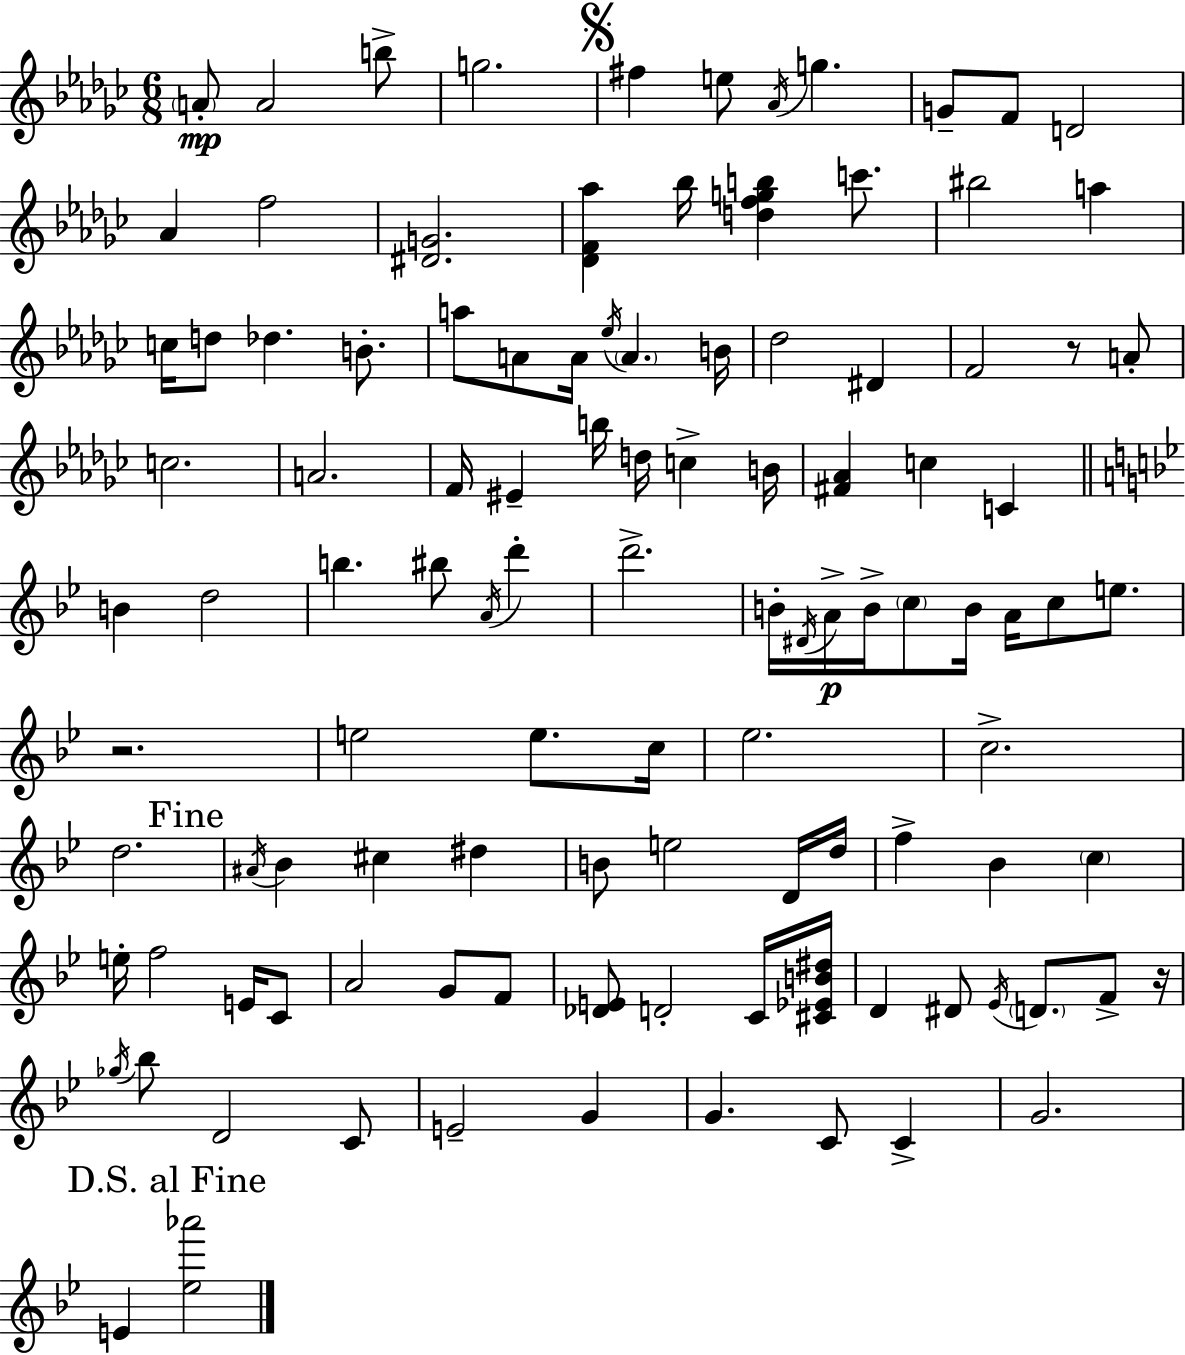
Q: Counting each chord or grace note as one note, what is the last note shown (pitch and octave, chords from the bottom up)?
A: [Eb5,Ab6]